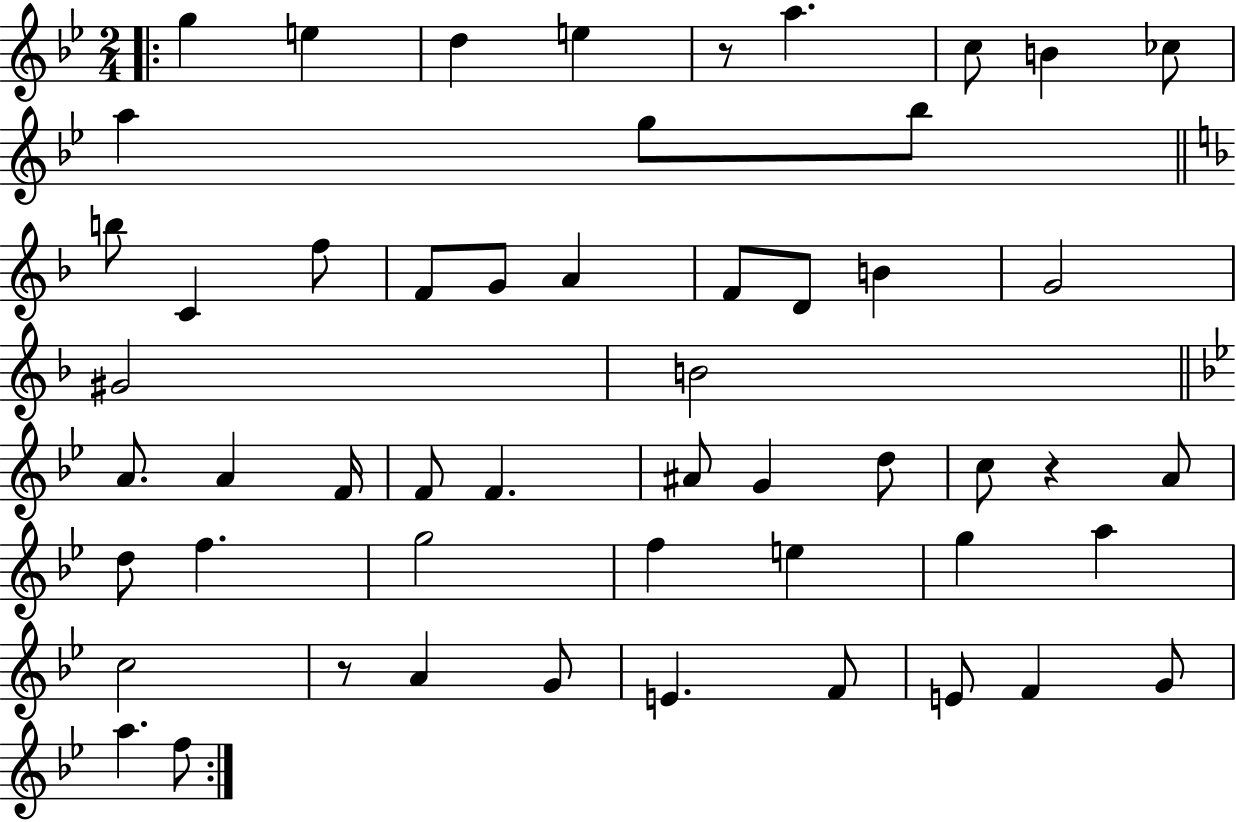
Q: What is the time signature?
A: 2/4